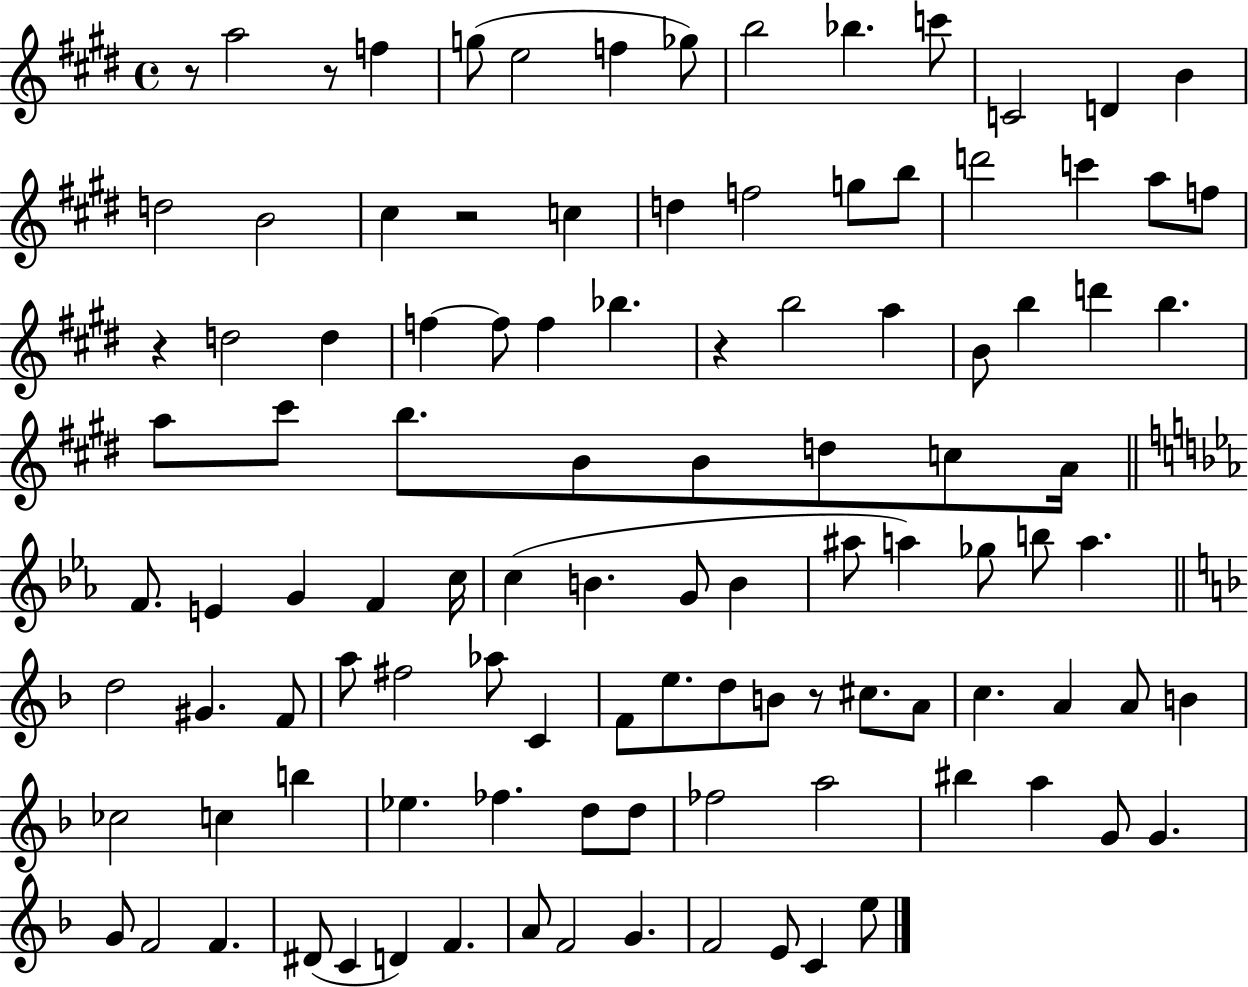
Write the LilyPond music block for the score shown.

{
  \clef treble
  \time 4/4
  \defaultTimeSignature
  \key e \major
  r8 a''2 r8 f''4 | g''8( e''2 f''4 ges''8) | b''2 bes''4. c'''8 | c'2 d'4 b'4 | \break d''2 b'2 | cis''4 r2 c''4 | d''4 f''2 g''8 b''8 | d'''2 c'''4 a''8 f''8 | \break r4 d''2 d''4 | f''4~ f''8 f''4 bes''4. | r4 b''2 a''4 | b'8 b''4 d'''4 b''4. | \break a''8 cis'''8 b''8. b'8 b'8 d''8 c''8 a'16 | \bar "||" \break \key ees \major f'8. e'4 g'4 f'4 c''16 | c''4( b'4. g'8 b'4 | ais''8 a''4) ges''8 b''8 a''4. | \bar "||" \break \key f \major d''2 gis'4. f'8 | a''8 fis''2 aes''8 c'4 | f'8 e''8. d''8 b'8 r8 cis''8. a'8 | c''4. a'4 a'8 b'4 | \break ces''2 c''4 b''4 | ees''4. fes''4. d''8 d''8 | fes''2 a''2 | bis''4 a''4 g'8 g'4. | \break g'8 f'2 f'4. | dis'8( c'4 d'4) f'4. | a'8 f'2 g'4. | f'2 e'8 c'4 e''8 | \break \bar "|."
}